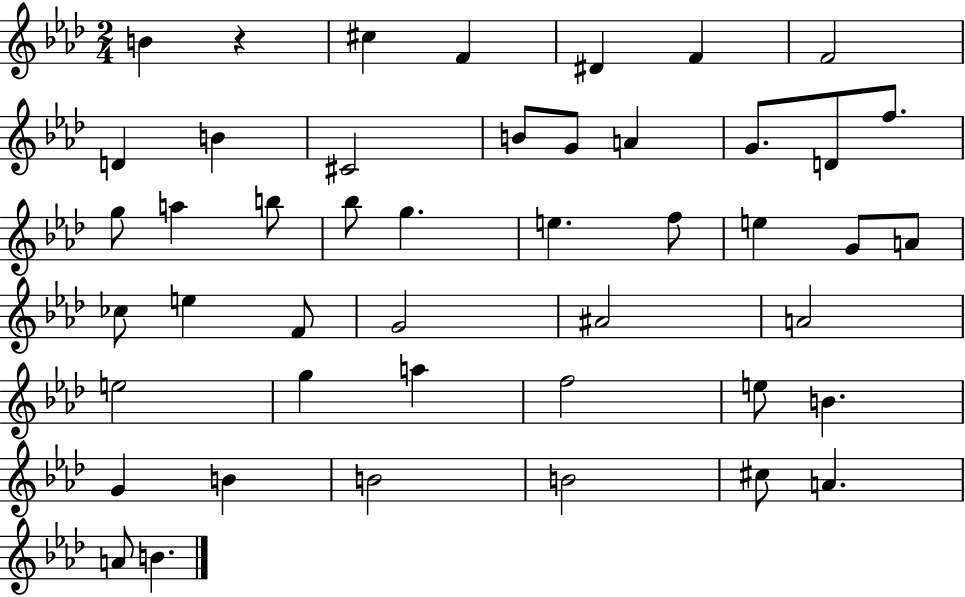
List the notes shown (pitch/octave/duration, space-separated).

B4/q R/q C#5/q F4/q D#4/q F4/q F4/h D4/q B4/q C#4/h B4/e G4/e A4/q G4/e. D4/e F5/e. G5/e A5/q B5/e Bb5/e G5/q. E5/q. F5/e E5/q G4/e A4/e Cb5/e E5/q F4/e G4/h A#4/h A4/h E5/h G5/q A5/q F5/h E5/e B4/q. G4/q B4/q B4/h B4/h C#5/e A4/q. A4/e B4/q.